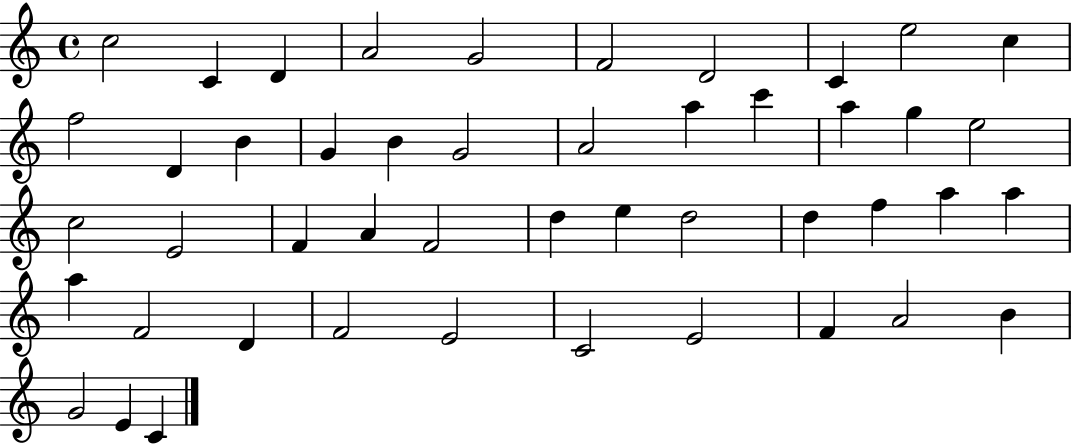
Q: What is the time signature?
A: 4/4